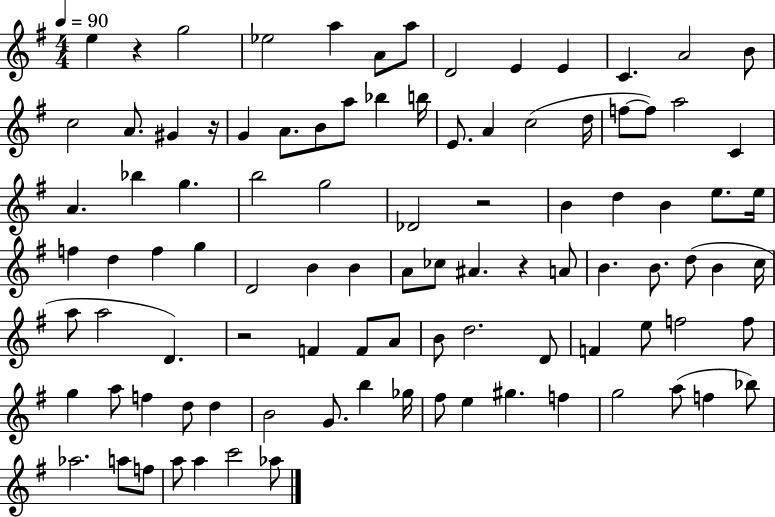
{
  \clef treble
  \numericTimeSignature
  \time 4/4
  \key g \major
  \tempo 4 = 90
  e''4 r4 g''2 | ees''2 a''4 a'8 a''8 | d'2 e'4 e'4 | c'4. a'2 b'8 | \break c''2 a'8. gis'4 r16 | g'4 a'8. b'8 a''8 bes''4 b''16 | e'8. a'4 c''2( d''16 | f''8~ f''8) a''2 c'4 | \break a'4. bes''4 g''4. | b''2 g''2 | des'2 r2 | b'4 d''4 b'4 e''8. e''16 | \break f''4 d''4 f''4 g''4 | d'2 b'4 b'4 | a'8 ces''8 ais'4. r4 a'8 | b'4. b'8. d''8( b'4 c''16 | \break a''8 a''2 d'4.) | r2 f'4 f'8 a'8 | b'8 d''2. d'8 | f'4 e''8 f''2 f''8 | \break g''4 a''8 f''4 d''8 d''4 | b'2 g'8. b''4 ges''16 | fis''8 e''4 gis''4. f''4 | g''2 a''8( f''4 bes''8) | \break aes''2. a''8 f''8 | a''8 a''4 c'''2 aes''8 | \bar "|."
}